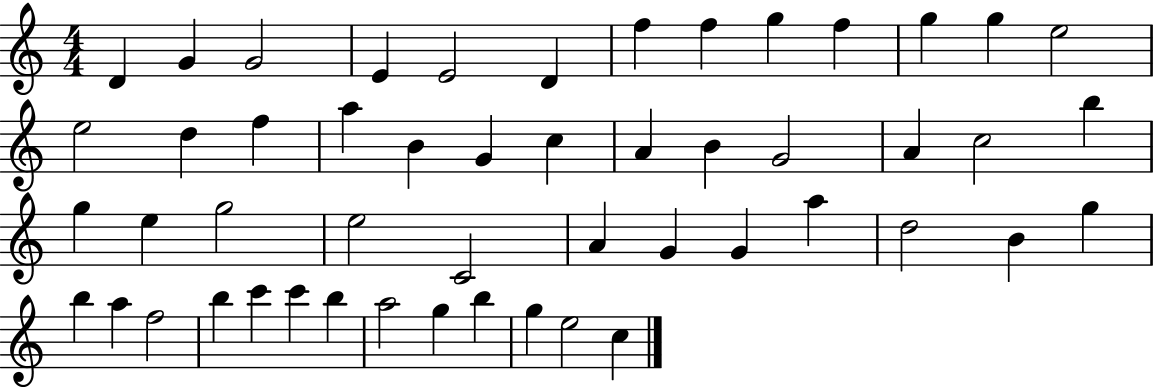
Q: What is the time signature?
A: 4/4